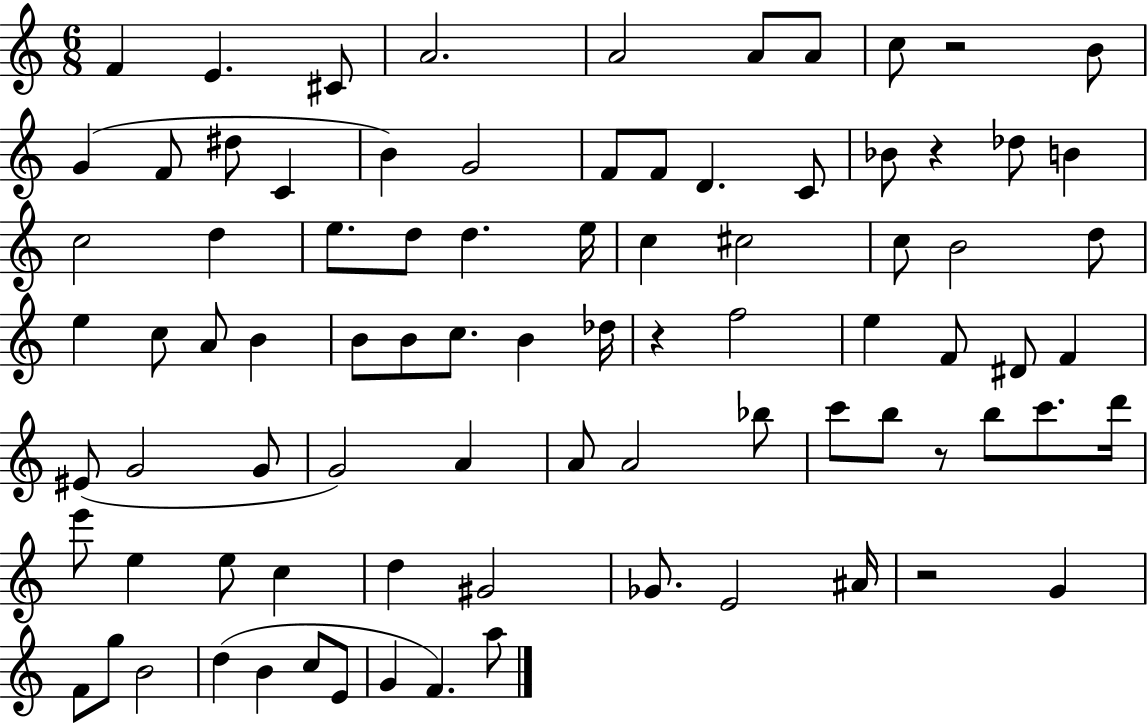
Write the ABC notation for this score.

X:1
T:
M:6/8
L:1/8
K:C
F2 E3 ^C | A6 | A4 A A | c z4 B |
(G2 F ^d C2 | B2) G4 | F F D3 C | _B z2 _d =B2 |
c4 d2 | e3/2 d d3 e/2 | c2 ^c4 | c B4 d |
e2 c A B2 | B B c3/2 B2 _d/2 | z2 f4 | e2 F ^D F2 |
(^E G4 G | G4) A2 | A A4 _b | c' b z b c'3/2 d'/2 |
e' e2 e c2 | d2 ^G4 | _G3/2 E4 ^A/2 | z4 G2 |
F g B4 | (d2 B2 c E | G2 F3) a |]